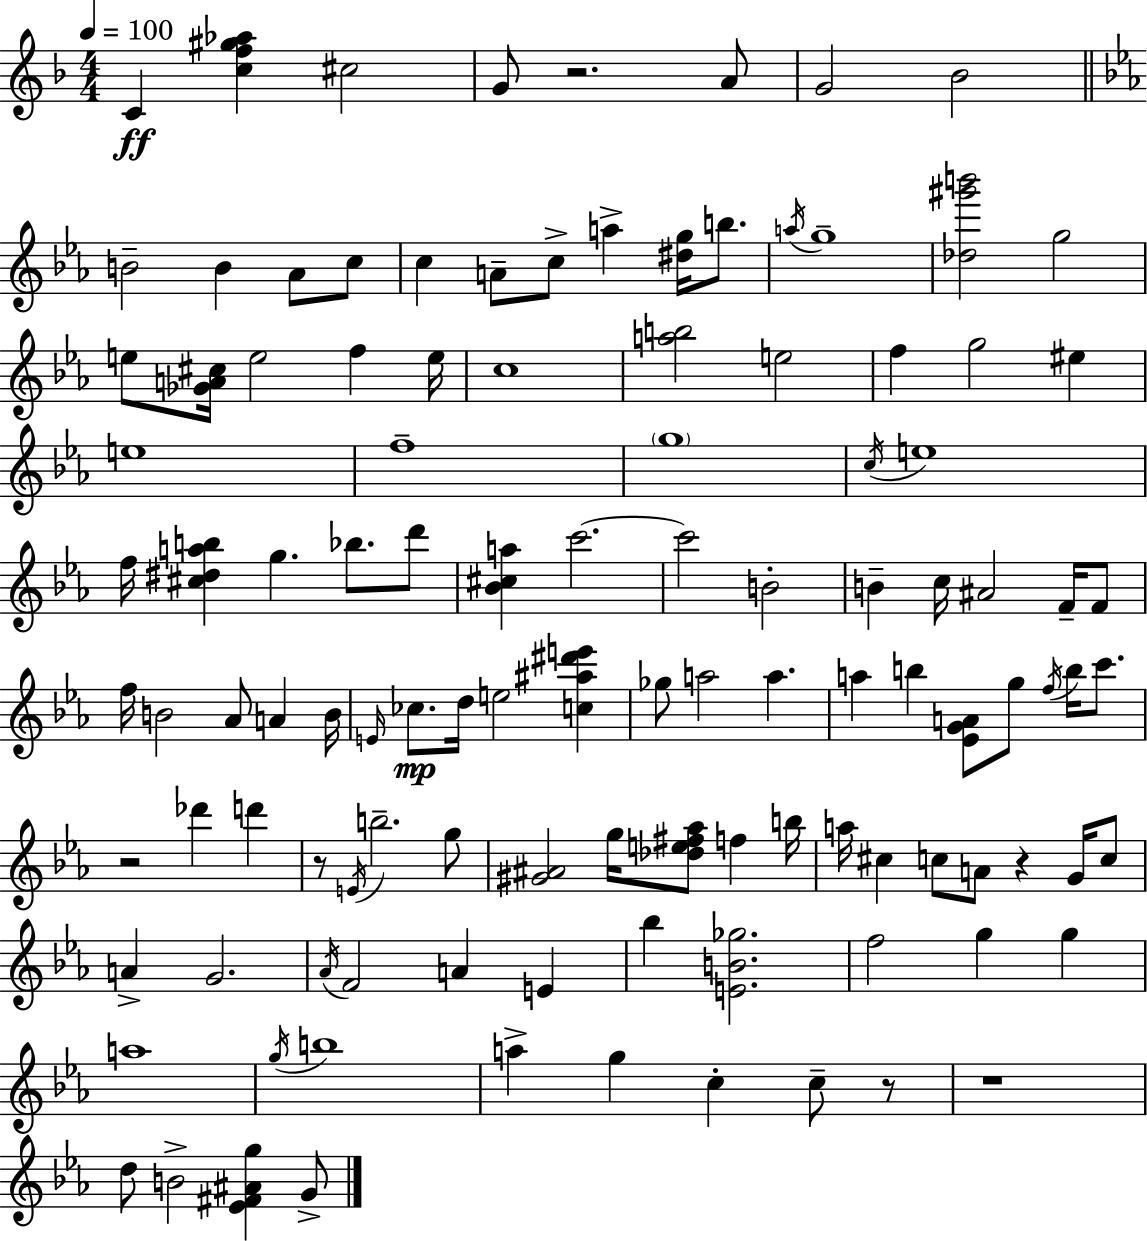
C4/q [C5,F5,G#5,Ab5]/q C#5/h G4/e R/h. A4/e G4/h Bb4/h B4/h B4/q Ab4/e C5/e C5/q A4/e C5/e A5/q [D#5,G5]/s B5/e. {A5/s} G5/w [Db5,G#6,B6]/h G5/h E5/e [Gb4,A4,C#5]/s E5/h F5/q E5/s C5/w [A5,B5]/h E5/h F5/q G5/h E#5/q E5/w F5/w G5/w {C5/s} E5/w F5/s [C#5,D#5,A5,B5]/q G5/q. Bb5/e. D6/e [Bb4,C#5,A5]/q C6/h. C6/h B4/h B4/q C5/s A#4/h F4/s F4/e F5/s B4/h Ab4/e A4/q B4/s {E4/s} Cb5/e. D5/s E5/h [C5,A#5,D#6,E6]/q Gb5/e A5/h A5/q. A5/q B5/q [Eb4,G4,A4]/e G5/e {F5/s} B5/s C6/e. R/h Db6/q D6/q R/e {E4/s} B5/h. G5/e [G#4,A#4]/h G5/s [Db5,E5,F#5,Ab5]/e F5/q B5/s A5/s C#5/q C5/e A4/e R/q G4/s C5/e A4/q G4/h. {Ab4/s} F4/h A4/q E4/q Bb5/q [E4,B4,Gb5]/h. F5/h G5/q G5/q A5/w {G5/s} B5/w A5/q G5/q C5/q C5/e R/e R/w D5/e B4/h [Eb4,F#4,A#4,G5]/q G4/e